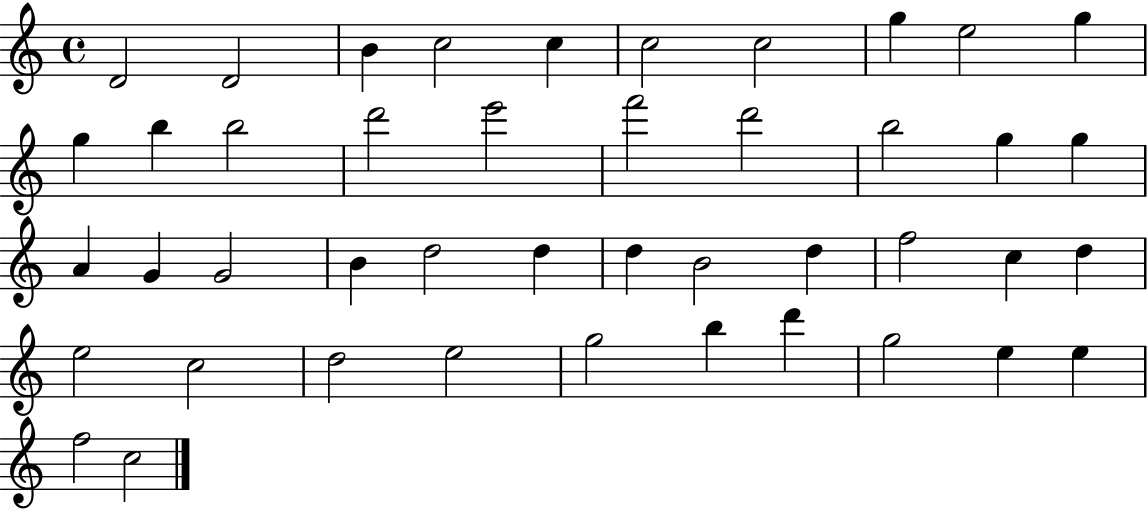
X:1
T:
M:C
L:1/8
K:C
D4 D4 | B2 c4 c2 | c4 c4 | g2 e4 g2 |
g2 b2 b4 | d'4 e'4 | f'4 d'4 | b4 g2 g2 |
A2 G2 G4 | B2 d4 d2 | d2 B4 d2 | f4 c2 d2 |
e4 c4 | d4 e4 | g4 b2 d'2 | g4 e2 e2 |
f4 c4 |]